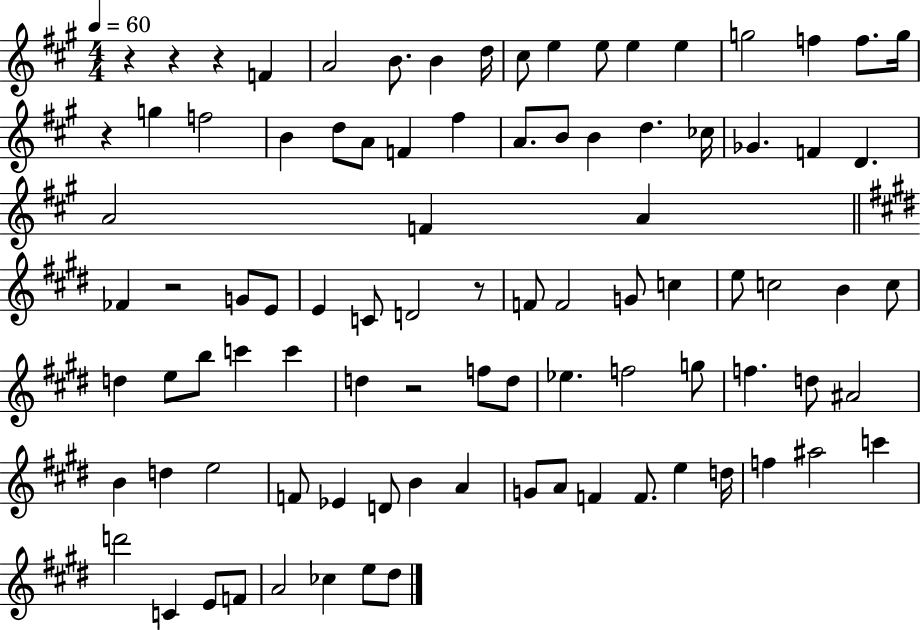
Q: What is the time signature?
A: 4/4